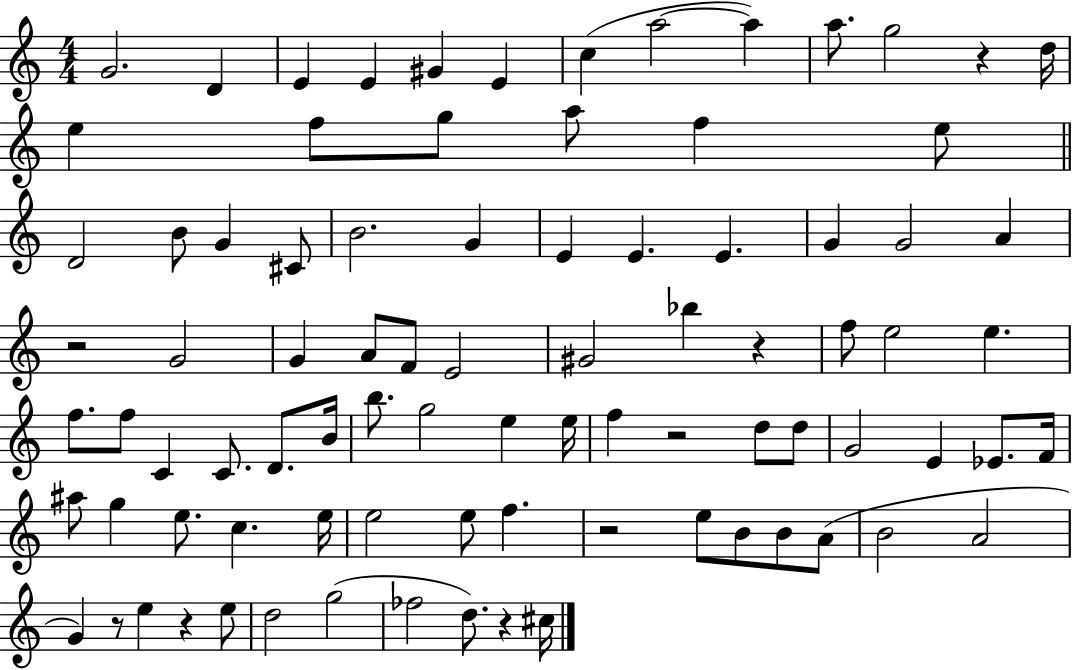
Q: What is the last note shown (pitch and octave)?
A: C#5